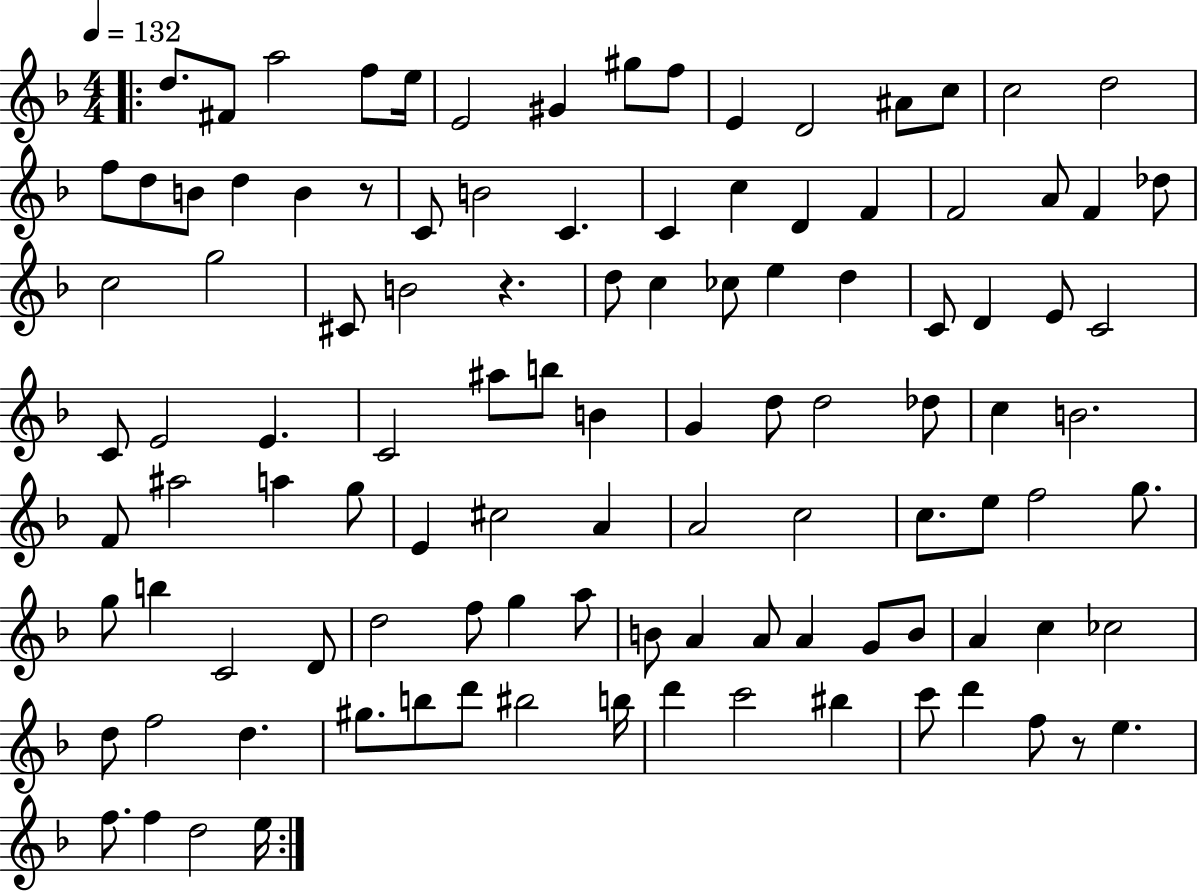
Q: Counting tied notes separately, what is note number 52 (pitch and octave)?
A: G4